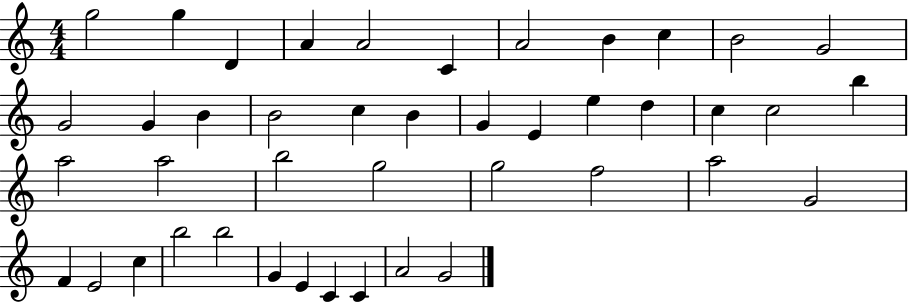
{
  \clef treble
  \numericTimeSignature
  \time 4/4
  \key c \major
  g''2 g''4 d'4 | a'4 a'2 c'4 | a'2 b'4 c''4 | b'2 g'2 | \break g'2 g'4 b'4 | b'2 c''4 b'4 | g'4 e'4 e''4 d''4 | c''4 c''2 b''4 | \break a''2 a''2 | b''2 g''2 | g''2 f''2 | a''2 g'2 | \break f'4 e'2 c''4 | b''2 b''2 | g'4 e'4 c'4 c'4 | a'2 g'2 | \break \bar "|."
}